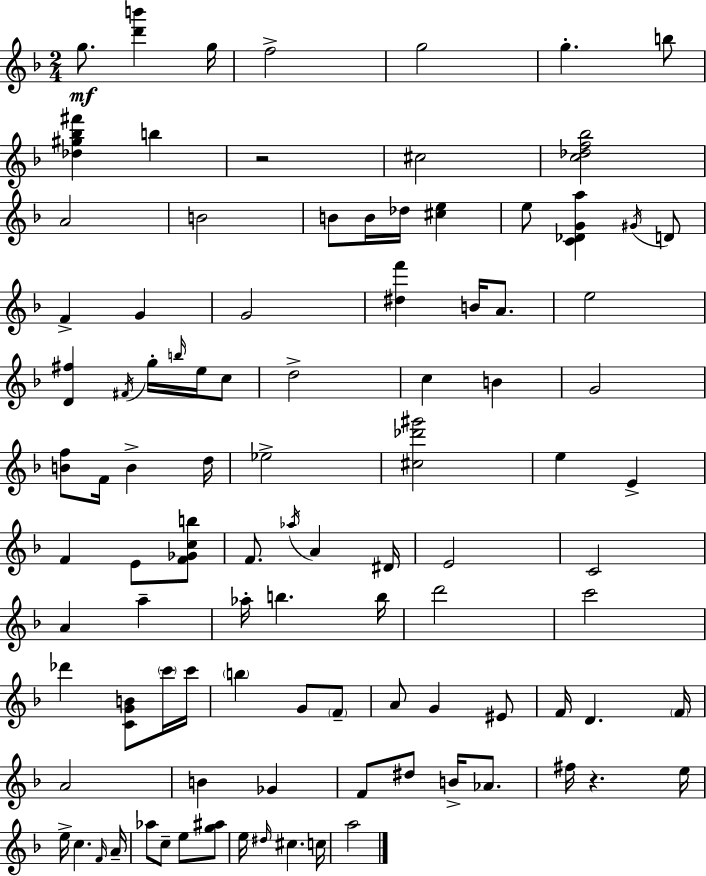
{
  \clef treble
  \numericTimeSignature
  \time 2/4
  \key f \major
  g''8.\mf <d''' b'''>4 g''16 | f''2-> | g''2 | g''4.-. b''8 | \break <des'' gis'' bes'' fis'''>4 b''4 | r2 | cis''2 | <c'' des'' f'' bes''>2 | \break a'2 | b'2 | b'8 b'16 des''16 <cis'' e''>4 | e''8 <c' des' g' a''>4 \acciaccatura { gis'16 } d'8 | \break f'4-> g'4 | g'2 | <dis'' f'''>4 b'16 a'8. | e''2 | \break <d' fis''>4 \acciaccatura { fis'16 } g''16-. \grace { b''16 } e''16 c''8 | d''2-> | c''4 b'4 | g'2 | \break <b' f''>8 f'16 b'4-> d''16 | ees''2-> | <cis'' des''' gis'''>2 | e''4 e'4-> | \break f'4 e'8 <f' ges' c'' b''>8 | f'8. \acciaccatura { aes''16 } a'4 dis'16 | e'2 | c'2 | \break a'4 a''4-- | aes''16-. b''4. b''16 | d'''2 | c'''2 | \break des'''4 <c' g' b'>8 \parenthesize c'''16 c'''16 | \parenthesize b''4 g'8 \parenthesize f'8-- | a'8 g'4 eis'8 | f'16 d'4. \parenthesize f'16 | \break a'2 | b'4 ges'4 | f'8 dis''8 b'16-> aes'8. | fis''16 r4. e''16 | \break e''16-> c''4. \grace { f'16 } a'16-- | aes''8 c''8-- e''8 <g'' ais''>8 | e''16 \grace { dis''16 } cis''4. c''16 | a''2 | \break \bar "|."
}